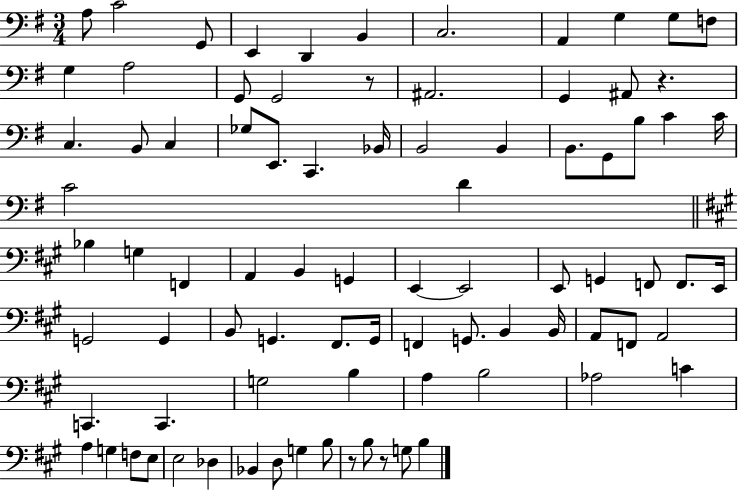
{
  \clef bass
  \numericTimeSignature
  \time 3/4
  \key g \major
  a8 c'2 g,8 | e,4 d,4 b,4 | c2. | a,4 g4 g8 f8 | \break g4 a2 | g,8 g,2 r8 | ais,2. | g,4 ais,8 r4. | \break c4. b,8 c4 | ges8 e,8. c,4. bes,16 | b,2 b,4 | b,8. g,8 b8 c'4 c'16 | \break c'2 d'4 | \bar "||" \break \key a \major bes4 g4 f,4 | a,4 b,4 g,4 | e,4~ e,2 | e,8 g,4 f,8 f,8. e,16 | \break g,2 g,4 | b,8 g,4. fis,8. g,16 | f,4 g,8. b,4 b,16 | a,8 f,8 a,2 | \break c,4. c,4. | g2 b4 | a4 b2 | aes2 c'4 | \break a4 g4 f8 e8 | e2 des4 | bes,4 d8 g4 b8 | r8 b8 r8 g8 b4 | \break \bar "|."
}